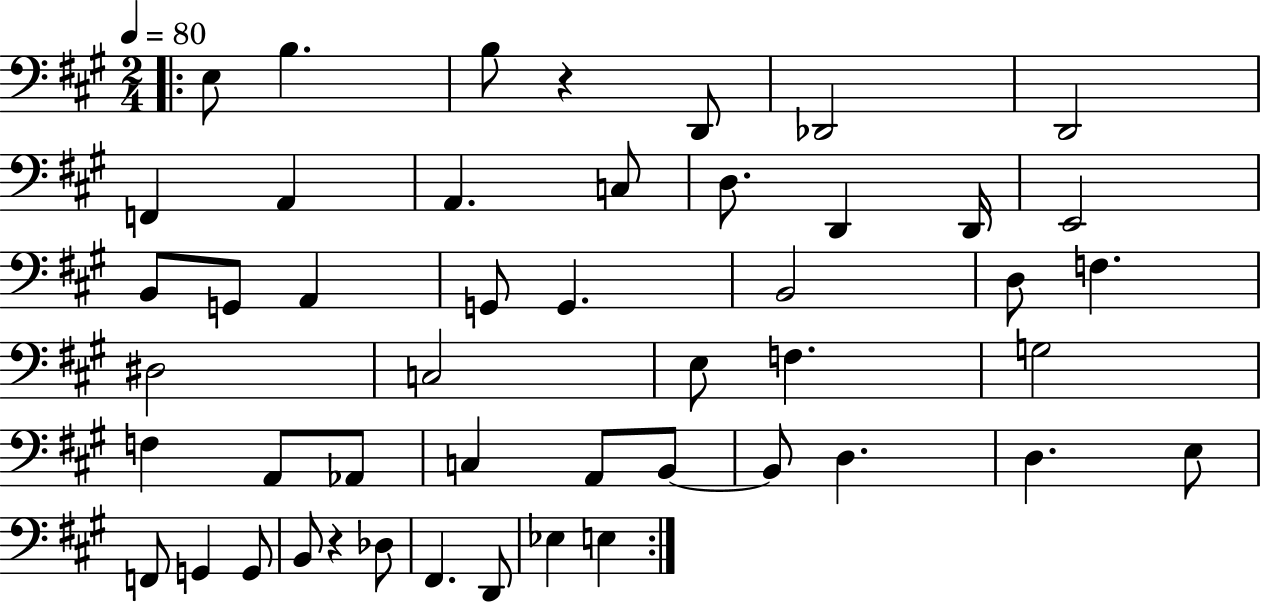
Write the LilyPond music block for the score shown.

{
  \clef bass
  \numericTimeSignature
  \time 2/4
  \key a \major
  \tempo 4 = 80
  \repeat volta 2 { \bar ".|:" e8 b4. | b8 r4 d,8 | des,2 | d,2 | \break f,4 a,4 | a,4. c8 | d8. d,4 d,16 | e,2 | \break b,8 g,8 a,4 | g,8 g,4. | b,2 | d8 f4. | \break dis2 | c2 | e8 f4. | g2 | \break f4 a,8 aes,8 | c4 a,8 b,8~ | b,8 d4. | d4. e8 | \break f,8 g,4 g,8 | b,8 r4 des8 | fis,4. d,8 | ees4 e4 | \break }
}